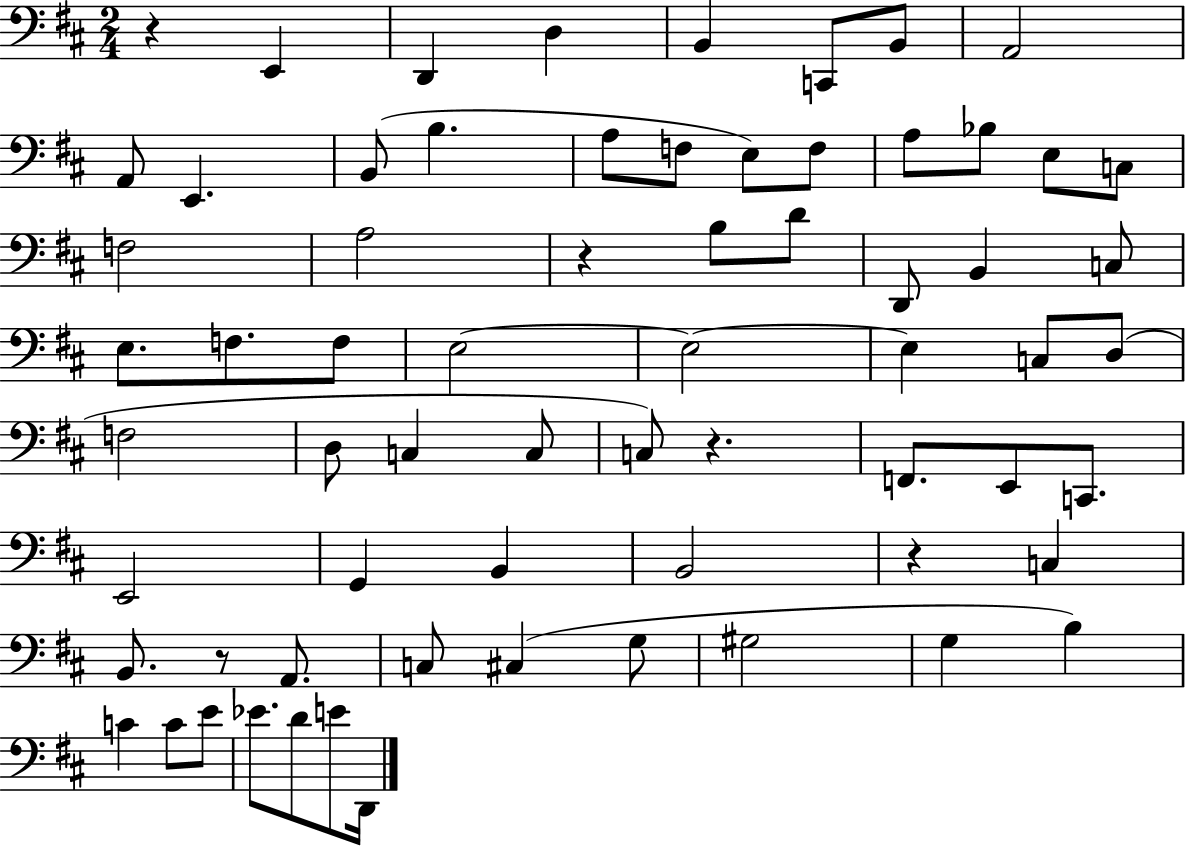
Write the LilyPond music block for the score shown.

{
  \clef bass
  \numericTimeSignature
  \time 2/4
  \key d \major
  r4 e,4 | d,4 d4 | b,4 c,8 b,8 | a,2 | \break a,8 e,4. | b,8( b4. | a8 f8 e8) f8 | a8 bes8 e8 c8 | \break f2 | a2 | r4 b8 d'8 | d,8 b,4 c8 | \break e8. f8. f8 | e2~ | e2~ | e4 c8 d8( | \break f2 | d8 c4 c8 | c8) r4. | f,8. e,8 c,8. | \break e,2 | g,4 b,4 | b,2 | r4 c4 | \break b,8. r8 a,8. | c8 cis4( g8 | gis2 | g4 b4) | \break c'4 c'8 e'8 | ees'8. d'8 e'8 d,16 | \bar "|."
}